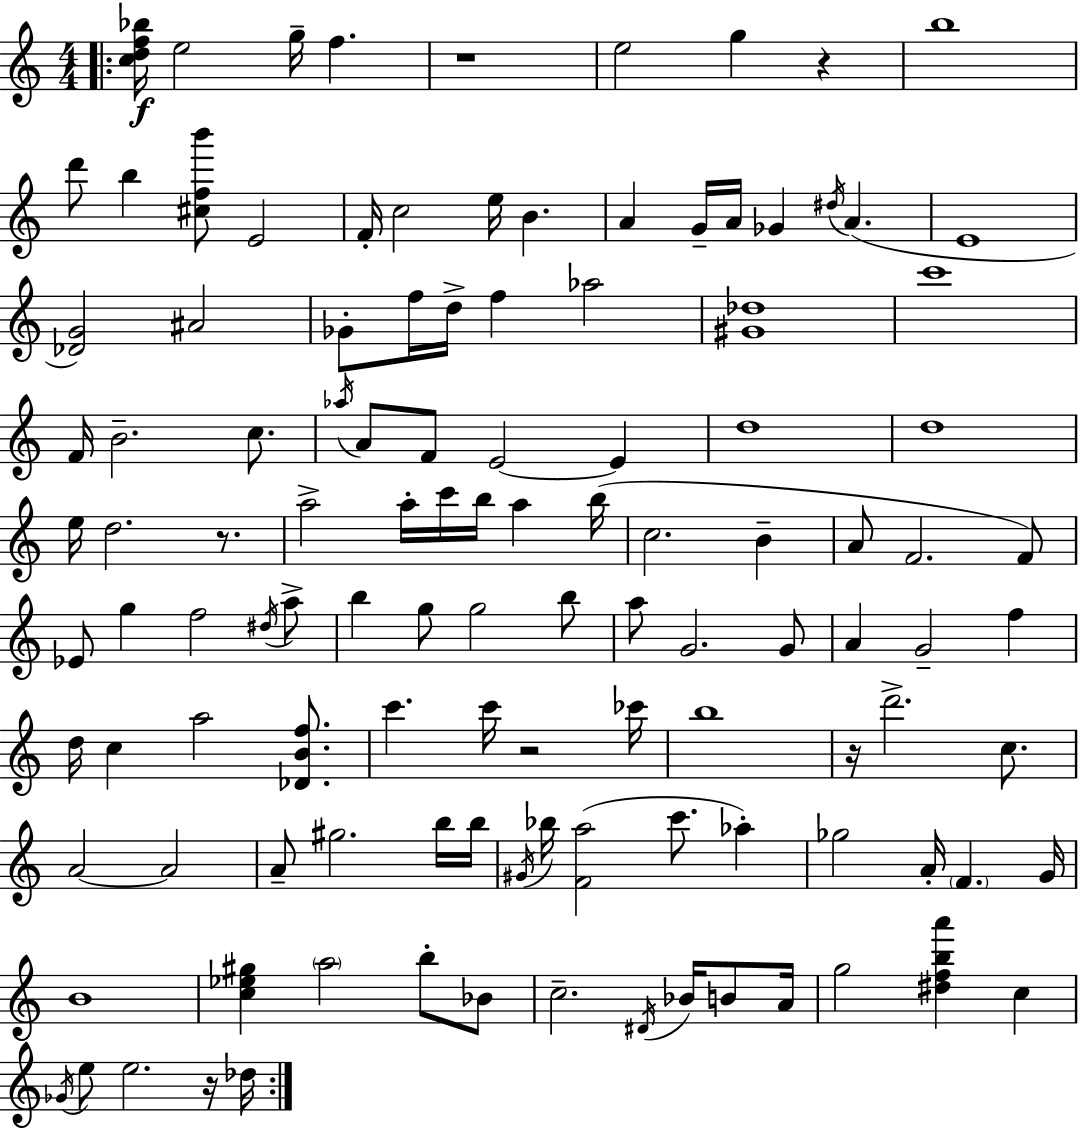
{
  \clef treble
  \numericTimeSignature
  \time 4/4
  \key c \major
  \repeat volta 2 { \bar ".|:" <c'' d'' f'' bes''>16\f e''2 g''16-- f''4. | r1 | e''2 g''4 r4 | b''1 | \break d'''8 b''4 <cis'' f'' b'''>8 e'2 | f'16-. c''2 e''16 b'4. | a'4 g'16-- a'16 ges'4 \acciaccatura { dis''16 }( a'4. | e'1 | \break <des' g'>2) ais'2 | ges'8-. f''16 d''16-> f''4 aes''2 | <gis' des''>1 | c'''1 | \break f'16 b'2.-- c''8. | \acciaccatura { aes''16 } a'8 f'8 e'2~ e'4 | d''1 | d''1 | \break e''16 d''2. r8. | a''2-> a''16-. c'''16 b''16 a''4 b''16( | c''2. b'4-- | a'8 f'2. f'8) | \break ees'8 g''4 f''2 \acciaccatura { dis''16 } a''8-> | b''4 g''8 g''2 b''8 | a''8 g'2. g'8 | a'4 g'2-- f''4 | \break d''16 c''4 a''2 <des' b' f''>8. | c'''4. c'''16 r2 ces'''16 | b''1 | r16 d'''2.-> c''8. | \break a'2~ a'2 | a'8-- gis''2. b''16 b''16 | \acciaccatura { gis'16 } bes''16 <f' a''>2( c'''8. aes''4-.) | ges''2 a'16-. \parenthesize f'4. g'16 | \break b'1 | <c'' ees'' gis''>4 \parenthesize a''2 b''8-. bes'8 | c''2.-- \acciaccatura { dis'16 } bes'16 b'8 a'16 | g''2 <dis'' f'' b'' a'''>4 c''4 | \break \acciaccatura { ges'16 } e''8 e''2. r16 des''16 | }
}